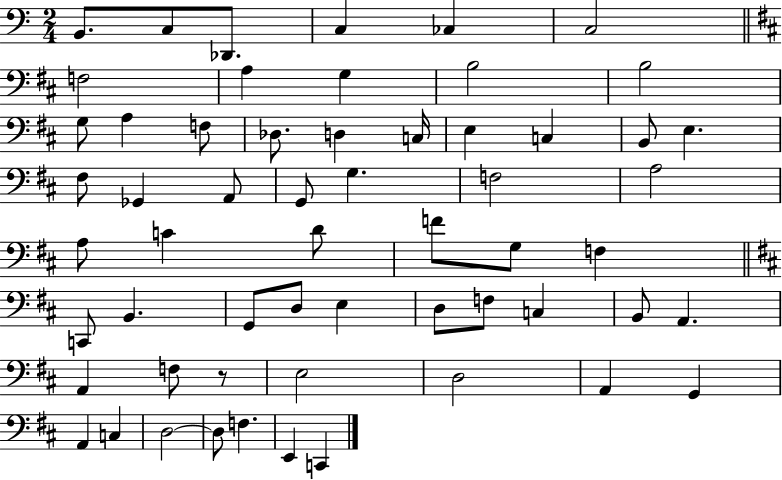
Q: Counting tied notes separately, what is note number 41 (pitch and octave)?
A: F3